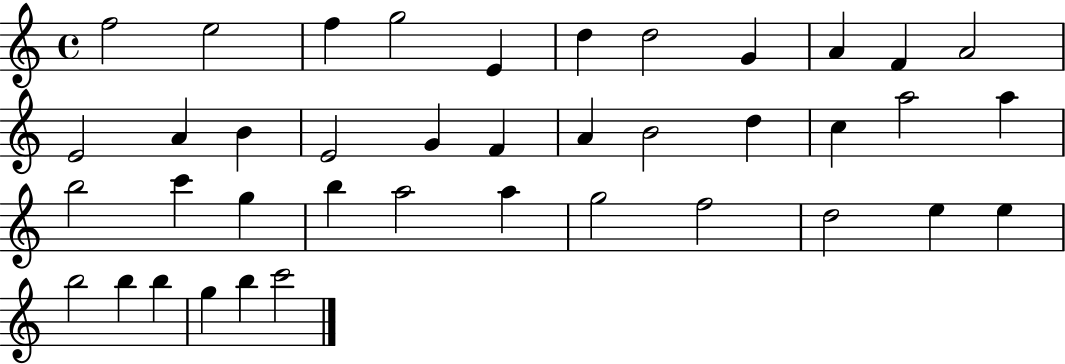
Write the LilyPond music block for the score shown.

{
  \clef treble
  \time 4/4
  \defaultTimeSignature
  \key c \major
  f''2 e''2 | f''4 g''2 e'4 | d''4 d''2 g'4 | a'4 f'4 a'2 | \break e'2 a'4 b'4 | e'2 g'4 f'4 | a'4 b'2 d''4 | c''4 a''2 a''4 | \break b''2 c'''4 g''4 | b''4 a''2 a''4 | g''2 f''2 | d''2 e''4 e''4 | \break b''2 b''4 b''4 | g''4 b''4 c'''2 | \bar "|."
}